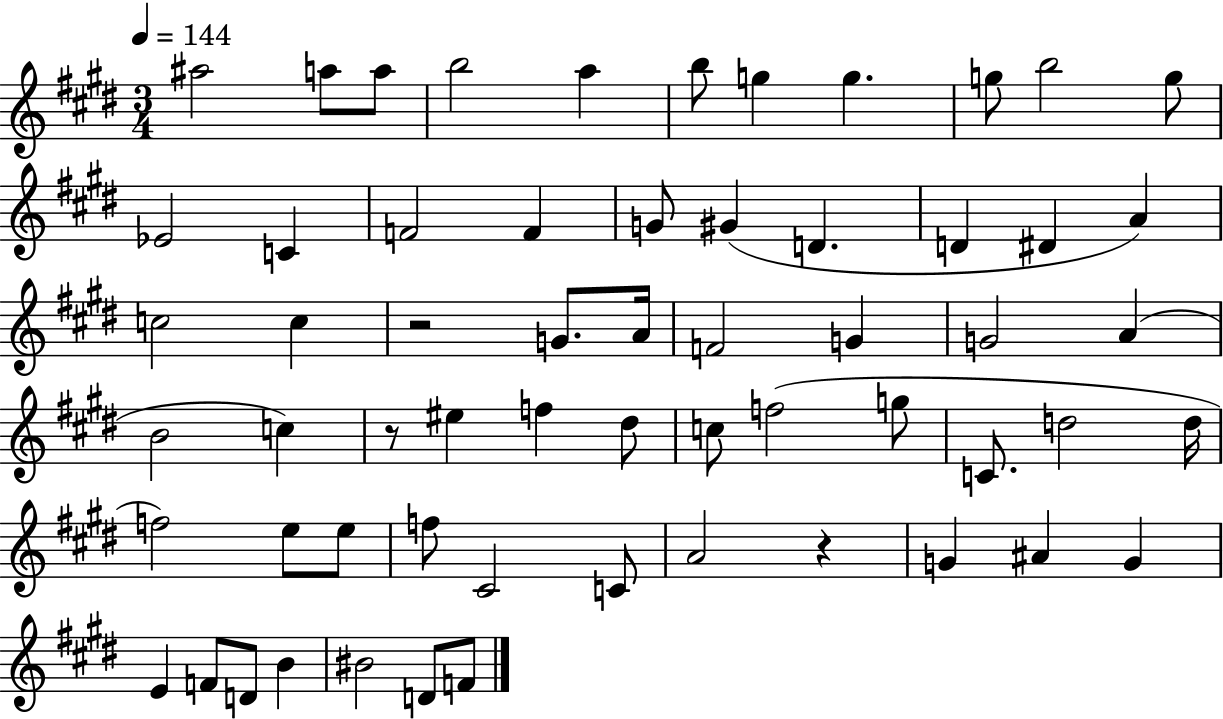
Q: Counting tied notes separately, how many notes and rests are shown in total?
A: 60